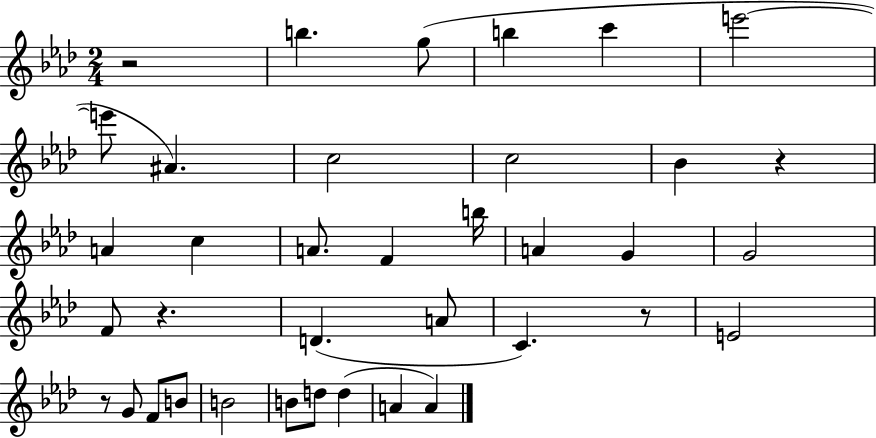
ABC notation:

X:1
T:
M:2/4
L:1/8
K:Ab
z4 | =b3 (g | =b2 c'2 | =e'4- |
=e' ^A3) | c4 | c4 | B2 z2 |
=A2 c2 | =A3/2 F2 =b/2 | =A2 G2 | G4 |
F z3 | (=D3 =A | C3) z | =E4 |
z G F =B | =B4 | =B =d (=d2 | =A2 =A2) |]